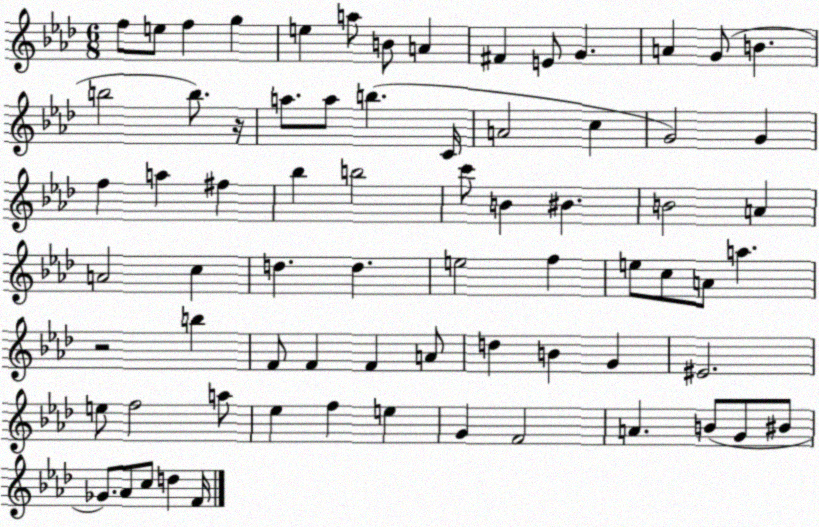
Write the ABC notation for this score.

X:1
T:
M:6/8
L:1/8
K:Ab
f =e f2 g2 | =e2 =a =B =A2 | ^F2 =E G3 | =A2 (G =B3 |
=b4 =b3/2) z/2 | =a3/2 =a (=b3 C/2 | =A4 c2 | G4) G2 |
f2 =a2 ^f2 | b2 =b4 | c' =B2 ^B3 | =B4 =A2 |
=A4 c2 | =d3 =d3 | =e4 f2 | =e c =A =a3 |
z4 =b2 | F F2 F2 =A | =d2 =B2 G2 | ^E6 |
=e f4 =a | e2 f2 =e2 | G2 F4 | =A3 (=B G ^B |
_G3/2) A c =d2 F/2 |]